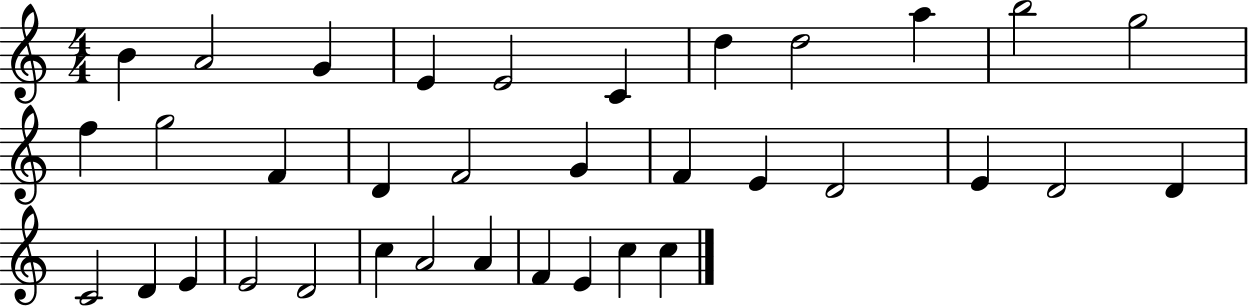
{
  \clef treble
  \numericTimeSignature
  \time 4/4
  \key c \major
  b'4 a'2 g'4 | e'4 e'2 c'4 | d''4 d''2 a''4 | b''2 g''2 | \break f''4 g''2 f'4 | d'4 f'2 g'4 | f'4 e'4 d'2 | e'4 d'2 d'4 | \break c'2 d'4 e'4 | e'2 d'2 | c''4 a'2 a'4 | f'4 e'4 c''4 c''4 | \break \bar "|."
}